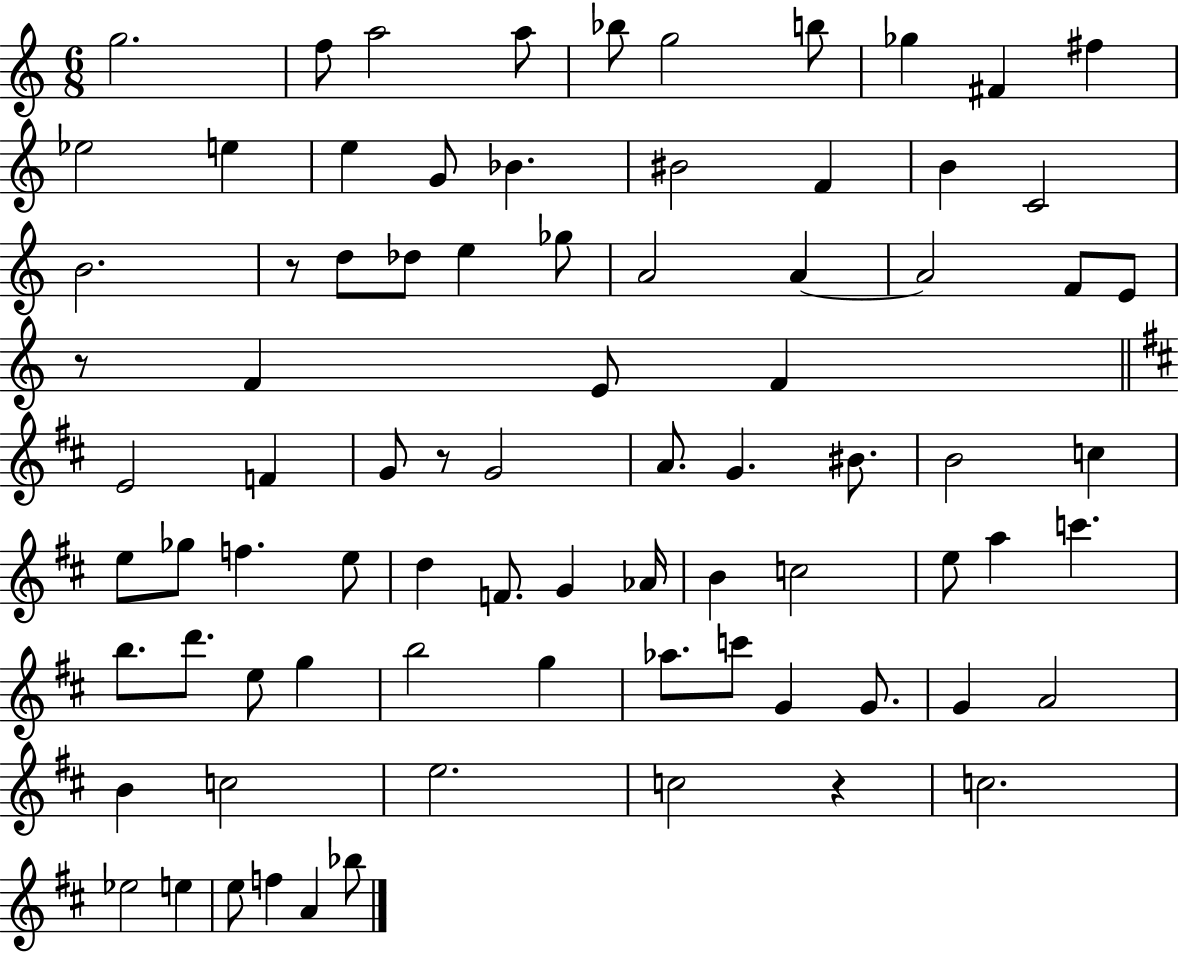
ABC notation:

X:1
T:
M:6/8
L:1/8
K:C
g6 | f a4 a | _b g4 =b | _g2 ^F2 ^f2 |
_e4 =e2 | e2 G _B3 | ^B4 F2 | B2 C4 |
B6 | z d _d e2 _g | A4 A2- | A4 F E |
z F2 E F2 ||
K:D
E4 =F2 | G z G4 | A3/2 G3 ^B3/2 | B4 =c2 |
e _g =f3 e | d2 =F3/2 G2 _A/2 | B2 =c4 | e a2 =c'3 |
b3/2 d'3/2 e g2 | b4 g2 | _a3/2 =c' G2 G3/2 | G2 A4 |
B2 =c4 | e6 | =c4 z2 | =c6 |
_e4 =e2 | e =f2 A2 _b |]